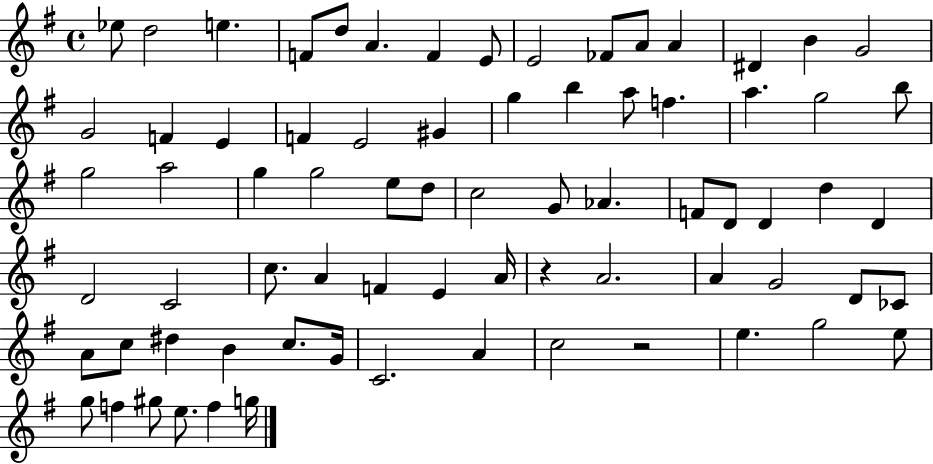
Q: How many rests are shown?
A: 2